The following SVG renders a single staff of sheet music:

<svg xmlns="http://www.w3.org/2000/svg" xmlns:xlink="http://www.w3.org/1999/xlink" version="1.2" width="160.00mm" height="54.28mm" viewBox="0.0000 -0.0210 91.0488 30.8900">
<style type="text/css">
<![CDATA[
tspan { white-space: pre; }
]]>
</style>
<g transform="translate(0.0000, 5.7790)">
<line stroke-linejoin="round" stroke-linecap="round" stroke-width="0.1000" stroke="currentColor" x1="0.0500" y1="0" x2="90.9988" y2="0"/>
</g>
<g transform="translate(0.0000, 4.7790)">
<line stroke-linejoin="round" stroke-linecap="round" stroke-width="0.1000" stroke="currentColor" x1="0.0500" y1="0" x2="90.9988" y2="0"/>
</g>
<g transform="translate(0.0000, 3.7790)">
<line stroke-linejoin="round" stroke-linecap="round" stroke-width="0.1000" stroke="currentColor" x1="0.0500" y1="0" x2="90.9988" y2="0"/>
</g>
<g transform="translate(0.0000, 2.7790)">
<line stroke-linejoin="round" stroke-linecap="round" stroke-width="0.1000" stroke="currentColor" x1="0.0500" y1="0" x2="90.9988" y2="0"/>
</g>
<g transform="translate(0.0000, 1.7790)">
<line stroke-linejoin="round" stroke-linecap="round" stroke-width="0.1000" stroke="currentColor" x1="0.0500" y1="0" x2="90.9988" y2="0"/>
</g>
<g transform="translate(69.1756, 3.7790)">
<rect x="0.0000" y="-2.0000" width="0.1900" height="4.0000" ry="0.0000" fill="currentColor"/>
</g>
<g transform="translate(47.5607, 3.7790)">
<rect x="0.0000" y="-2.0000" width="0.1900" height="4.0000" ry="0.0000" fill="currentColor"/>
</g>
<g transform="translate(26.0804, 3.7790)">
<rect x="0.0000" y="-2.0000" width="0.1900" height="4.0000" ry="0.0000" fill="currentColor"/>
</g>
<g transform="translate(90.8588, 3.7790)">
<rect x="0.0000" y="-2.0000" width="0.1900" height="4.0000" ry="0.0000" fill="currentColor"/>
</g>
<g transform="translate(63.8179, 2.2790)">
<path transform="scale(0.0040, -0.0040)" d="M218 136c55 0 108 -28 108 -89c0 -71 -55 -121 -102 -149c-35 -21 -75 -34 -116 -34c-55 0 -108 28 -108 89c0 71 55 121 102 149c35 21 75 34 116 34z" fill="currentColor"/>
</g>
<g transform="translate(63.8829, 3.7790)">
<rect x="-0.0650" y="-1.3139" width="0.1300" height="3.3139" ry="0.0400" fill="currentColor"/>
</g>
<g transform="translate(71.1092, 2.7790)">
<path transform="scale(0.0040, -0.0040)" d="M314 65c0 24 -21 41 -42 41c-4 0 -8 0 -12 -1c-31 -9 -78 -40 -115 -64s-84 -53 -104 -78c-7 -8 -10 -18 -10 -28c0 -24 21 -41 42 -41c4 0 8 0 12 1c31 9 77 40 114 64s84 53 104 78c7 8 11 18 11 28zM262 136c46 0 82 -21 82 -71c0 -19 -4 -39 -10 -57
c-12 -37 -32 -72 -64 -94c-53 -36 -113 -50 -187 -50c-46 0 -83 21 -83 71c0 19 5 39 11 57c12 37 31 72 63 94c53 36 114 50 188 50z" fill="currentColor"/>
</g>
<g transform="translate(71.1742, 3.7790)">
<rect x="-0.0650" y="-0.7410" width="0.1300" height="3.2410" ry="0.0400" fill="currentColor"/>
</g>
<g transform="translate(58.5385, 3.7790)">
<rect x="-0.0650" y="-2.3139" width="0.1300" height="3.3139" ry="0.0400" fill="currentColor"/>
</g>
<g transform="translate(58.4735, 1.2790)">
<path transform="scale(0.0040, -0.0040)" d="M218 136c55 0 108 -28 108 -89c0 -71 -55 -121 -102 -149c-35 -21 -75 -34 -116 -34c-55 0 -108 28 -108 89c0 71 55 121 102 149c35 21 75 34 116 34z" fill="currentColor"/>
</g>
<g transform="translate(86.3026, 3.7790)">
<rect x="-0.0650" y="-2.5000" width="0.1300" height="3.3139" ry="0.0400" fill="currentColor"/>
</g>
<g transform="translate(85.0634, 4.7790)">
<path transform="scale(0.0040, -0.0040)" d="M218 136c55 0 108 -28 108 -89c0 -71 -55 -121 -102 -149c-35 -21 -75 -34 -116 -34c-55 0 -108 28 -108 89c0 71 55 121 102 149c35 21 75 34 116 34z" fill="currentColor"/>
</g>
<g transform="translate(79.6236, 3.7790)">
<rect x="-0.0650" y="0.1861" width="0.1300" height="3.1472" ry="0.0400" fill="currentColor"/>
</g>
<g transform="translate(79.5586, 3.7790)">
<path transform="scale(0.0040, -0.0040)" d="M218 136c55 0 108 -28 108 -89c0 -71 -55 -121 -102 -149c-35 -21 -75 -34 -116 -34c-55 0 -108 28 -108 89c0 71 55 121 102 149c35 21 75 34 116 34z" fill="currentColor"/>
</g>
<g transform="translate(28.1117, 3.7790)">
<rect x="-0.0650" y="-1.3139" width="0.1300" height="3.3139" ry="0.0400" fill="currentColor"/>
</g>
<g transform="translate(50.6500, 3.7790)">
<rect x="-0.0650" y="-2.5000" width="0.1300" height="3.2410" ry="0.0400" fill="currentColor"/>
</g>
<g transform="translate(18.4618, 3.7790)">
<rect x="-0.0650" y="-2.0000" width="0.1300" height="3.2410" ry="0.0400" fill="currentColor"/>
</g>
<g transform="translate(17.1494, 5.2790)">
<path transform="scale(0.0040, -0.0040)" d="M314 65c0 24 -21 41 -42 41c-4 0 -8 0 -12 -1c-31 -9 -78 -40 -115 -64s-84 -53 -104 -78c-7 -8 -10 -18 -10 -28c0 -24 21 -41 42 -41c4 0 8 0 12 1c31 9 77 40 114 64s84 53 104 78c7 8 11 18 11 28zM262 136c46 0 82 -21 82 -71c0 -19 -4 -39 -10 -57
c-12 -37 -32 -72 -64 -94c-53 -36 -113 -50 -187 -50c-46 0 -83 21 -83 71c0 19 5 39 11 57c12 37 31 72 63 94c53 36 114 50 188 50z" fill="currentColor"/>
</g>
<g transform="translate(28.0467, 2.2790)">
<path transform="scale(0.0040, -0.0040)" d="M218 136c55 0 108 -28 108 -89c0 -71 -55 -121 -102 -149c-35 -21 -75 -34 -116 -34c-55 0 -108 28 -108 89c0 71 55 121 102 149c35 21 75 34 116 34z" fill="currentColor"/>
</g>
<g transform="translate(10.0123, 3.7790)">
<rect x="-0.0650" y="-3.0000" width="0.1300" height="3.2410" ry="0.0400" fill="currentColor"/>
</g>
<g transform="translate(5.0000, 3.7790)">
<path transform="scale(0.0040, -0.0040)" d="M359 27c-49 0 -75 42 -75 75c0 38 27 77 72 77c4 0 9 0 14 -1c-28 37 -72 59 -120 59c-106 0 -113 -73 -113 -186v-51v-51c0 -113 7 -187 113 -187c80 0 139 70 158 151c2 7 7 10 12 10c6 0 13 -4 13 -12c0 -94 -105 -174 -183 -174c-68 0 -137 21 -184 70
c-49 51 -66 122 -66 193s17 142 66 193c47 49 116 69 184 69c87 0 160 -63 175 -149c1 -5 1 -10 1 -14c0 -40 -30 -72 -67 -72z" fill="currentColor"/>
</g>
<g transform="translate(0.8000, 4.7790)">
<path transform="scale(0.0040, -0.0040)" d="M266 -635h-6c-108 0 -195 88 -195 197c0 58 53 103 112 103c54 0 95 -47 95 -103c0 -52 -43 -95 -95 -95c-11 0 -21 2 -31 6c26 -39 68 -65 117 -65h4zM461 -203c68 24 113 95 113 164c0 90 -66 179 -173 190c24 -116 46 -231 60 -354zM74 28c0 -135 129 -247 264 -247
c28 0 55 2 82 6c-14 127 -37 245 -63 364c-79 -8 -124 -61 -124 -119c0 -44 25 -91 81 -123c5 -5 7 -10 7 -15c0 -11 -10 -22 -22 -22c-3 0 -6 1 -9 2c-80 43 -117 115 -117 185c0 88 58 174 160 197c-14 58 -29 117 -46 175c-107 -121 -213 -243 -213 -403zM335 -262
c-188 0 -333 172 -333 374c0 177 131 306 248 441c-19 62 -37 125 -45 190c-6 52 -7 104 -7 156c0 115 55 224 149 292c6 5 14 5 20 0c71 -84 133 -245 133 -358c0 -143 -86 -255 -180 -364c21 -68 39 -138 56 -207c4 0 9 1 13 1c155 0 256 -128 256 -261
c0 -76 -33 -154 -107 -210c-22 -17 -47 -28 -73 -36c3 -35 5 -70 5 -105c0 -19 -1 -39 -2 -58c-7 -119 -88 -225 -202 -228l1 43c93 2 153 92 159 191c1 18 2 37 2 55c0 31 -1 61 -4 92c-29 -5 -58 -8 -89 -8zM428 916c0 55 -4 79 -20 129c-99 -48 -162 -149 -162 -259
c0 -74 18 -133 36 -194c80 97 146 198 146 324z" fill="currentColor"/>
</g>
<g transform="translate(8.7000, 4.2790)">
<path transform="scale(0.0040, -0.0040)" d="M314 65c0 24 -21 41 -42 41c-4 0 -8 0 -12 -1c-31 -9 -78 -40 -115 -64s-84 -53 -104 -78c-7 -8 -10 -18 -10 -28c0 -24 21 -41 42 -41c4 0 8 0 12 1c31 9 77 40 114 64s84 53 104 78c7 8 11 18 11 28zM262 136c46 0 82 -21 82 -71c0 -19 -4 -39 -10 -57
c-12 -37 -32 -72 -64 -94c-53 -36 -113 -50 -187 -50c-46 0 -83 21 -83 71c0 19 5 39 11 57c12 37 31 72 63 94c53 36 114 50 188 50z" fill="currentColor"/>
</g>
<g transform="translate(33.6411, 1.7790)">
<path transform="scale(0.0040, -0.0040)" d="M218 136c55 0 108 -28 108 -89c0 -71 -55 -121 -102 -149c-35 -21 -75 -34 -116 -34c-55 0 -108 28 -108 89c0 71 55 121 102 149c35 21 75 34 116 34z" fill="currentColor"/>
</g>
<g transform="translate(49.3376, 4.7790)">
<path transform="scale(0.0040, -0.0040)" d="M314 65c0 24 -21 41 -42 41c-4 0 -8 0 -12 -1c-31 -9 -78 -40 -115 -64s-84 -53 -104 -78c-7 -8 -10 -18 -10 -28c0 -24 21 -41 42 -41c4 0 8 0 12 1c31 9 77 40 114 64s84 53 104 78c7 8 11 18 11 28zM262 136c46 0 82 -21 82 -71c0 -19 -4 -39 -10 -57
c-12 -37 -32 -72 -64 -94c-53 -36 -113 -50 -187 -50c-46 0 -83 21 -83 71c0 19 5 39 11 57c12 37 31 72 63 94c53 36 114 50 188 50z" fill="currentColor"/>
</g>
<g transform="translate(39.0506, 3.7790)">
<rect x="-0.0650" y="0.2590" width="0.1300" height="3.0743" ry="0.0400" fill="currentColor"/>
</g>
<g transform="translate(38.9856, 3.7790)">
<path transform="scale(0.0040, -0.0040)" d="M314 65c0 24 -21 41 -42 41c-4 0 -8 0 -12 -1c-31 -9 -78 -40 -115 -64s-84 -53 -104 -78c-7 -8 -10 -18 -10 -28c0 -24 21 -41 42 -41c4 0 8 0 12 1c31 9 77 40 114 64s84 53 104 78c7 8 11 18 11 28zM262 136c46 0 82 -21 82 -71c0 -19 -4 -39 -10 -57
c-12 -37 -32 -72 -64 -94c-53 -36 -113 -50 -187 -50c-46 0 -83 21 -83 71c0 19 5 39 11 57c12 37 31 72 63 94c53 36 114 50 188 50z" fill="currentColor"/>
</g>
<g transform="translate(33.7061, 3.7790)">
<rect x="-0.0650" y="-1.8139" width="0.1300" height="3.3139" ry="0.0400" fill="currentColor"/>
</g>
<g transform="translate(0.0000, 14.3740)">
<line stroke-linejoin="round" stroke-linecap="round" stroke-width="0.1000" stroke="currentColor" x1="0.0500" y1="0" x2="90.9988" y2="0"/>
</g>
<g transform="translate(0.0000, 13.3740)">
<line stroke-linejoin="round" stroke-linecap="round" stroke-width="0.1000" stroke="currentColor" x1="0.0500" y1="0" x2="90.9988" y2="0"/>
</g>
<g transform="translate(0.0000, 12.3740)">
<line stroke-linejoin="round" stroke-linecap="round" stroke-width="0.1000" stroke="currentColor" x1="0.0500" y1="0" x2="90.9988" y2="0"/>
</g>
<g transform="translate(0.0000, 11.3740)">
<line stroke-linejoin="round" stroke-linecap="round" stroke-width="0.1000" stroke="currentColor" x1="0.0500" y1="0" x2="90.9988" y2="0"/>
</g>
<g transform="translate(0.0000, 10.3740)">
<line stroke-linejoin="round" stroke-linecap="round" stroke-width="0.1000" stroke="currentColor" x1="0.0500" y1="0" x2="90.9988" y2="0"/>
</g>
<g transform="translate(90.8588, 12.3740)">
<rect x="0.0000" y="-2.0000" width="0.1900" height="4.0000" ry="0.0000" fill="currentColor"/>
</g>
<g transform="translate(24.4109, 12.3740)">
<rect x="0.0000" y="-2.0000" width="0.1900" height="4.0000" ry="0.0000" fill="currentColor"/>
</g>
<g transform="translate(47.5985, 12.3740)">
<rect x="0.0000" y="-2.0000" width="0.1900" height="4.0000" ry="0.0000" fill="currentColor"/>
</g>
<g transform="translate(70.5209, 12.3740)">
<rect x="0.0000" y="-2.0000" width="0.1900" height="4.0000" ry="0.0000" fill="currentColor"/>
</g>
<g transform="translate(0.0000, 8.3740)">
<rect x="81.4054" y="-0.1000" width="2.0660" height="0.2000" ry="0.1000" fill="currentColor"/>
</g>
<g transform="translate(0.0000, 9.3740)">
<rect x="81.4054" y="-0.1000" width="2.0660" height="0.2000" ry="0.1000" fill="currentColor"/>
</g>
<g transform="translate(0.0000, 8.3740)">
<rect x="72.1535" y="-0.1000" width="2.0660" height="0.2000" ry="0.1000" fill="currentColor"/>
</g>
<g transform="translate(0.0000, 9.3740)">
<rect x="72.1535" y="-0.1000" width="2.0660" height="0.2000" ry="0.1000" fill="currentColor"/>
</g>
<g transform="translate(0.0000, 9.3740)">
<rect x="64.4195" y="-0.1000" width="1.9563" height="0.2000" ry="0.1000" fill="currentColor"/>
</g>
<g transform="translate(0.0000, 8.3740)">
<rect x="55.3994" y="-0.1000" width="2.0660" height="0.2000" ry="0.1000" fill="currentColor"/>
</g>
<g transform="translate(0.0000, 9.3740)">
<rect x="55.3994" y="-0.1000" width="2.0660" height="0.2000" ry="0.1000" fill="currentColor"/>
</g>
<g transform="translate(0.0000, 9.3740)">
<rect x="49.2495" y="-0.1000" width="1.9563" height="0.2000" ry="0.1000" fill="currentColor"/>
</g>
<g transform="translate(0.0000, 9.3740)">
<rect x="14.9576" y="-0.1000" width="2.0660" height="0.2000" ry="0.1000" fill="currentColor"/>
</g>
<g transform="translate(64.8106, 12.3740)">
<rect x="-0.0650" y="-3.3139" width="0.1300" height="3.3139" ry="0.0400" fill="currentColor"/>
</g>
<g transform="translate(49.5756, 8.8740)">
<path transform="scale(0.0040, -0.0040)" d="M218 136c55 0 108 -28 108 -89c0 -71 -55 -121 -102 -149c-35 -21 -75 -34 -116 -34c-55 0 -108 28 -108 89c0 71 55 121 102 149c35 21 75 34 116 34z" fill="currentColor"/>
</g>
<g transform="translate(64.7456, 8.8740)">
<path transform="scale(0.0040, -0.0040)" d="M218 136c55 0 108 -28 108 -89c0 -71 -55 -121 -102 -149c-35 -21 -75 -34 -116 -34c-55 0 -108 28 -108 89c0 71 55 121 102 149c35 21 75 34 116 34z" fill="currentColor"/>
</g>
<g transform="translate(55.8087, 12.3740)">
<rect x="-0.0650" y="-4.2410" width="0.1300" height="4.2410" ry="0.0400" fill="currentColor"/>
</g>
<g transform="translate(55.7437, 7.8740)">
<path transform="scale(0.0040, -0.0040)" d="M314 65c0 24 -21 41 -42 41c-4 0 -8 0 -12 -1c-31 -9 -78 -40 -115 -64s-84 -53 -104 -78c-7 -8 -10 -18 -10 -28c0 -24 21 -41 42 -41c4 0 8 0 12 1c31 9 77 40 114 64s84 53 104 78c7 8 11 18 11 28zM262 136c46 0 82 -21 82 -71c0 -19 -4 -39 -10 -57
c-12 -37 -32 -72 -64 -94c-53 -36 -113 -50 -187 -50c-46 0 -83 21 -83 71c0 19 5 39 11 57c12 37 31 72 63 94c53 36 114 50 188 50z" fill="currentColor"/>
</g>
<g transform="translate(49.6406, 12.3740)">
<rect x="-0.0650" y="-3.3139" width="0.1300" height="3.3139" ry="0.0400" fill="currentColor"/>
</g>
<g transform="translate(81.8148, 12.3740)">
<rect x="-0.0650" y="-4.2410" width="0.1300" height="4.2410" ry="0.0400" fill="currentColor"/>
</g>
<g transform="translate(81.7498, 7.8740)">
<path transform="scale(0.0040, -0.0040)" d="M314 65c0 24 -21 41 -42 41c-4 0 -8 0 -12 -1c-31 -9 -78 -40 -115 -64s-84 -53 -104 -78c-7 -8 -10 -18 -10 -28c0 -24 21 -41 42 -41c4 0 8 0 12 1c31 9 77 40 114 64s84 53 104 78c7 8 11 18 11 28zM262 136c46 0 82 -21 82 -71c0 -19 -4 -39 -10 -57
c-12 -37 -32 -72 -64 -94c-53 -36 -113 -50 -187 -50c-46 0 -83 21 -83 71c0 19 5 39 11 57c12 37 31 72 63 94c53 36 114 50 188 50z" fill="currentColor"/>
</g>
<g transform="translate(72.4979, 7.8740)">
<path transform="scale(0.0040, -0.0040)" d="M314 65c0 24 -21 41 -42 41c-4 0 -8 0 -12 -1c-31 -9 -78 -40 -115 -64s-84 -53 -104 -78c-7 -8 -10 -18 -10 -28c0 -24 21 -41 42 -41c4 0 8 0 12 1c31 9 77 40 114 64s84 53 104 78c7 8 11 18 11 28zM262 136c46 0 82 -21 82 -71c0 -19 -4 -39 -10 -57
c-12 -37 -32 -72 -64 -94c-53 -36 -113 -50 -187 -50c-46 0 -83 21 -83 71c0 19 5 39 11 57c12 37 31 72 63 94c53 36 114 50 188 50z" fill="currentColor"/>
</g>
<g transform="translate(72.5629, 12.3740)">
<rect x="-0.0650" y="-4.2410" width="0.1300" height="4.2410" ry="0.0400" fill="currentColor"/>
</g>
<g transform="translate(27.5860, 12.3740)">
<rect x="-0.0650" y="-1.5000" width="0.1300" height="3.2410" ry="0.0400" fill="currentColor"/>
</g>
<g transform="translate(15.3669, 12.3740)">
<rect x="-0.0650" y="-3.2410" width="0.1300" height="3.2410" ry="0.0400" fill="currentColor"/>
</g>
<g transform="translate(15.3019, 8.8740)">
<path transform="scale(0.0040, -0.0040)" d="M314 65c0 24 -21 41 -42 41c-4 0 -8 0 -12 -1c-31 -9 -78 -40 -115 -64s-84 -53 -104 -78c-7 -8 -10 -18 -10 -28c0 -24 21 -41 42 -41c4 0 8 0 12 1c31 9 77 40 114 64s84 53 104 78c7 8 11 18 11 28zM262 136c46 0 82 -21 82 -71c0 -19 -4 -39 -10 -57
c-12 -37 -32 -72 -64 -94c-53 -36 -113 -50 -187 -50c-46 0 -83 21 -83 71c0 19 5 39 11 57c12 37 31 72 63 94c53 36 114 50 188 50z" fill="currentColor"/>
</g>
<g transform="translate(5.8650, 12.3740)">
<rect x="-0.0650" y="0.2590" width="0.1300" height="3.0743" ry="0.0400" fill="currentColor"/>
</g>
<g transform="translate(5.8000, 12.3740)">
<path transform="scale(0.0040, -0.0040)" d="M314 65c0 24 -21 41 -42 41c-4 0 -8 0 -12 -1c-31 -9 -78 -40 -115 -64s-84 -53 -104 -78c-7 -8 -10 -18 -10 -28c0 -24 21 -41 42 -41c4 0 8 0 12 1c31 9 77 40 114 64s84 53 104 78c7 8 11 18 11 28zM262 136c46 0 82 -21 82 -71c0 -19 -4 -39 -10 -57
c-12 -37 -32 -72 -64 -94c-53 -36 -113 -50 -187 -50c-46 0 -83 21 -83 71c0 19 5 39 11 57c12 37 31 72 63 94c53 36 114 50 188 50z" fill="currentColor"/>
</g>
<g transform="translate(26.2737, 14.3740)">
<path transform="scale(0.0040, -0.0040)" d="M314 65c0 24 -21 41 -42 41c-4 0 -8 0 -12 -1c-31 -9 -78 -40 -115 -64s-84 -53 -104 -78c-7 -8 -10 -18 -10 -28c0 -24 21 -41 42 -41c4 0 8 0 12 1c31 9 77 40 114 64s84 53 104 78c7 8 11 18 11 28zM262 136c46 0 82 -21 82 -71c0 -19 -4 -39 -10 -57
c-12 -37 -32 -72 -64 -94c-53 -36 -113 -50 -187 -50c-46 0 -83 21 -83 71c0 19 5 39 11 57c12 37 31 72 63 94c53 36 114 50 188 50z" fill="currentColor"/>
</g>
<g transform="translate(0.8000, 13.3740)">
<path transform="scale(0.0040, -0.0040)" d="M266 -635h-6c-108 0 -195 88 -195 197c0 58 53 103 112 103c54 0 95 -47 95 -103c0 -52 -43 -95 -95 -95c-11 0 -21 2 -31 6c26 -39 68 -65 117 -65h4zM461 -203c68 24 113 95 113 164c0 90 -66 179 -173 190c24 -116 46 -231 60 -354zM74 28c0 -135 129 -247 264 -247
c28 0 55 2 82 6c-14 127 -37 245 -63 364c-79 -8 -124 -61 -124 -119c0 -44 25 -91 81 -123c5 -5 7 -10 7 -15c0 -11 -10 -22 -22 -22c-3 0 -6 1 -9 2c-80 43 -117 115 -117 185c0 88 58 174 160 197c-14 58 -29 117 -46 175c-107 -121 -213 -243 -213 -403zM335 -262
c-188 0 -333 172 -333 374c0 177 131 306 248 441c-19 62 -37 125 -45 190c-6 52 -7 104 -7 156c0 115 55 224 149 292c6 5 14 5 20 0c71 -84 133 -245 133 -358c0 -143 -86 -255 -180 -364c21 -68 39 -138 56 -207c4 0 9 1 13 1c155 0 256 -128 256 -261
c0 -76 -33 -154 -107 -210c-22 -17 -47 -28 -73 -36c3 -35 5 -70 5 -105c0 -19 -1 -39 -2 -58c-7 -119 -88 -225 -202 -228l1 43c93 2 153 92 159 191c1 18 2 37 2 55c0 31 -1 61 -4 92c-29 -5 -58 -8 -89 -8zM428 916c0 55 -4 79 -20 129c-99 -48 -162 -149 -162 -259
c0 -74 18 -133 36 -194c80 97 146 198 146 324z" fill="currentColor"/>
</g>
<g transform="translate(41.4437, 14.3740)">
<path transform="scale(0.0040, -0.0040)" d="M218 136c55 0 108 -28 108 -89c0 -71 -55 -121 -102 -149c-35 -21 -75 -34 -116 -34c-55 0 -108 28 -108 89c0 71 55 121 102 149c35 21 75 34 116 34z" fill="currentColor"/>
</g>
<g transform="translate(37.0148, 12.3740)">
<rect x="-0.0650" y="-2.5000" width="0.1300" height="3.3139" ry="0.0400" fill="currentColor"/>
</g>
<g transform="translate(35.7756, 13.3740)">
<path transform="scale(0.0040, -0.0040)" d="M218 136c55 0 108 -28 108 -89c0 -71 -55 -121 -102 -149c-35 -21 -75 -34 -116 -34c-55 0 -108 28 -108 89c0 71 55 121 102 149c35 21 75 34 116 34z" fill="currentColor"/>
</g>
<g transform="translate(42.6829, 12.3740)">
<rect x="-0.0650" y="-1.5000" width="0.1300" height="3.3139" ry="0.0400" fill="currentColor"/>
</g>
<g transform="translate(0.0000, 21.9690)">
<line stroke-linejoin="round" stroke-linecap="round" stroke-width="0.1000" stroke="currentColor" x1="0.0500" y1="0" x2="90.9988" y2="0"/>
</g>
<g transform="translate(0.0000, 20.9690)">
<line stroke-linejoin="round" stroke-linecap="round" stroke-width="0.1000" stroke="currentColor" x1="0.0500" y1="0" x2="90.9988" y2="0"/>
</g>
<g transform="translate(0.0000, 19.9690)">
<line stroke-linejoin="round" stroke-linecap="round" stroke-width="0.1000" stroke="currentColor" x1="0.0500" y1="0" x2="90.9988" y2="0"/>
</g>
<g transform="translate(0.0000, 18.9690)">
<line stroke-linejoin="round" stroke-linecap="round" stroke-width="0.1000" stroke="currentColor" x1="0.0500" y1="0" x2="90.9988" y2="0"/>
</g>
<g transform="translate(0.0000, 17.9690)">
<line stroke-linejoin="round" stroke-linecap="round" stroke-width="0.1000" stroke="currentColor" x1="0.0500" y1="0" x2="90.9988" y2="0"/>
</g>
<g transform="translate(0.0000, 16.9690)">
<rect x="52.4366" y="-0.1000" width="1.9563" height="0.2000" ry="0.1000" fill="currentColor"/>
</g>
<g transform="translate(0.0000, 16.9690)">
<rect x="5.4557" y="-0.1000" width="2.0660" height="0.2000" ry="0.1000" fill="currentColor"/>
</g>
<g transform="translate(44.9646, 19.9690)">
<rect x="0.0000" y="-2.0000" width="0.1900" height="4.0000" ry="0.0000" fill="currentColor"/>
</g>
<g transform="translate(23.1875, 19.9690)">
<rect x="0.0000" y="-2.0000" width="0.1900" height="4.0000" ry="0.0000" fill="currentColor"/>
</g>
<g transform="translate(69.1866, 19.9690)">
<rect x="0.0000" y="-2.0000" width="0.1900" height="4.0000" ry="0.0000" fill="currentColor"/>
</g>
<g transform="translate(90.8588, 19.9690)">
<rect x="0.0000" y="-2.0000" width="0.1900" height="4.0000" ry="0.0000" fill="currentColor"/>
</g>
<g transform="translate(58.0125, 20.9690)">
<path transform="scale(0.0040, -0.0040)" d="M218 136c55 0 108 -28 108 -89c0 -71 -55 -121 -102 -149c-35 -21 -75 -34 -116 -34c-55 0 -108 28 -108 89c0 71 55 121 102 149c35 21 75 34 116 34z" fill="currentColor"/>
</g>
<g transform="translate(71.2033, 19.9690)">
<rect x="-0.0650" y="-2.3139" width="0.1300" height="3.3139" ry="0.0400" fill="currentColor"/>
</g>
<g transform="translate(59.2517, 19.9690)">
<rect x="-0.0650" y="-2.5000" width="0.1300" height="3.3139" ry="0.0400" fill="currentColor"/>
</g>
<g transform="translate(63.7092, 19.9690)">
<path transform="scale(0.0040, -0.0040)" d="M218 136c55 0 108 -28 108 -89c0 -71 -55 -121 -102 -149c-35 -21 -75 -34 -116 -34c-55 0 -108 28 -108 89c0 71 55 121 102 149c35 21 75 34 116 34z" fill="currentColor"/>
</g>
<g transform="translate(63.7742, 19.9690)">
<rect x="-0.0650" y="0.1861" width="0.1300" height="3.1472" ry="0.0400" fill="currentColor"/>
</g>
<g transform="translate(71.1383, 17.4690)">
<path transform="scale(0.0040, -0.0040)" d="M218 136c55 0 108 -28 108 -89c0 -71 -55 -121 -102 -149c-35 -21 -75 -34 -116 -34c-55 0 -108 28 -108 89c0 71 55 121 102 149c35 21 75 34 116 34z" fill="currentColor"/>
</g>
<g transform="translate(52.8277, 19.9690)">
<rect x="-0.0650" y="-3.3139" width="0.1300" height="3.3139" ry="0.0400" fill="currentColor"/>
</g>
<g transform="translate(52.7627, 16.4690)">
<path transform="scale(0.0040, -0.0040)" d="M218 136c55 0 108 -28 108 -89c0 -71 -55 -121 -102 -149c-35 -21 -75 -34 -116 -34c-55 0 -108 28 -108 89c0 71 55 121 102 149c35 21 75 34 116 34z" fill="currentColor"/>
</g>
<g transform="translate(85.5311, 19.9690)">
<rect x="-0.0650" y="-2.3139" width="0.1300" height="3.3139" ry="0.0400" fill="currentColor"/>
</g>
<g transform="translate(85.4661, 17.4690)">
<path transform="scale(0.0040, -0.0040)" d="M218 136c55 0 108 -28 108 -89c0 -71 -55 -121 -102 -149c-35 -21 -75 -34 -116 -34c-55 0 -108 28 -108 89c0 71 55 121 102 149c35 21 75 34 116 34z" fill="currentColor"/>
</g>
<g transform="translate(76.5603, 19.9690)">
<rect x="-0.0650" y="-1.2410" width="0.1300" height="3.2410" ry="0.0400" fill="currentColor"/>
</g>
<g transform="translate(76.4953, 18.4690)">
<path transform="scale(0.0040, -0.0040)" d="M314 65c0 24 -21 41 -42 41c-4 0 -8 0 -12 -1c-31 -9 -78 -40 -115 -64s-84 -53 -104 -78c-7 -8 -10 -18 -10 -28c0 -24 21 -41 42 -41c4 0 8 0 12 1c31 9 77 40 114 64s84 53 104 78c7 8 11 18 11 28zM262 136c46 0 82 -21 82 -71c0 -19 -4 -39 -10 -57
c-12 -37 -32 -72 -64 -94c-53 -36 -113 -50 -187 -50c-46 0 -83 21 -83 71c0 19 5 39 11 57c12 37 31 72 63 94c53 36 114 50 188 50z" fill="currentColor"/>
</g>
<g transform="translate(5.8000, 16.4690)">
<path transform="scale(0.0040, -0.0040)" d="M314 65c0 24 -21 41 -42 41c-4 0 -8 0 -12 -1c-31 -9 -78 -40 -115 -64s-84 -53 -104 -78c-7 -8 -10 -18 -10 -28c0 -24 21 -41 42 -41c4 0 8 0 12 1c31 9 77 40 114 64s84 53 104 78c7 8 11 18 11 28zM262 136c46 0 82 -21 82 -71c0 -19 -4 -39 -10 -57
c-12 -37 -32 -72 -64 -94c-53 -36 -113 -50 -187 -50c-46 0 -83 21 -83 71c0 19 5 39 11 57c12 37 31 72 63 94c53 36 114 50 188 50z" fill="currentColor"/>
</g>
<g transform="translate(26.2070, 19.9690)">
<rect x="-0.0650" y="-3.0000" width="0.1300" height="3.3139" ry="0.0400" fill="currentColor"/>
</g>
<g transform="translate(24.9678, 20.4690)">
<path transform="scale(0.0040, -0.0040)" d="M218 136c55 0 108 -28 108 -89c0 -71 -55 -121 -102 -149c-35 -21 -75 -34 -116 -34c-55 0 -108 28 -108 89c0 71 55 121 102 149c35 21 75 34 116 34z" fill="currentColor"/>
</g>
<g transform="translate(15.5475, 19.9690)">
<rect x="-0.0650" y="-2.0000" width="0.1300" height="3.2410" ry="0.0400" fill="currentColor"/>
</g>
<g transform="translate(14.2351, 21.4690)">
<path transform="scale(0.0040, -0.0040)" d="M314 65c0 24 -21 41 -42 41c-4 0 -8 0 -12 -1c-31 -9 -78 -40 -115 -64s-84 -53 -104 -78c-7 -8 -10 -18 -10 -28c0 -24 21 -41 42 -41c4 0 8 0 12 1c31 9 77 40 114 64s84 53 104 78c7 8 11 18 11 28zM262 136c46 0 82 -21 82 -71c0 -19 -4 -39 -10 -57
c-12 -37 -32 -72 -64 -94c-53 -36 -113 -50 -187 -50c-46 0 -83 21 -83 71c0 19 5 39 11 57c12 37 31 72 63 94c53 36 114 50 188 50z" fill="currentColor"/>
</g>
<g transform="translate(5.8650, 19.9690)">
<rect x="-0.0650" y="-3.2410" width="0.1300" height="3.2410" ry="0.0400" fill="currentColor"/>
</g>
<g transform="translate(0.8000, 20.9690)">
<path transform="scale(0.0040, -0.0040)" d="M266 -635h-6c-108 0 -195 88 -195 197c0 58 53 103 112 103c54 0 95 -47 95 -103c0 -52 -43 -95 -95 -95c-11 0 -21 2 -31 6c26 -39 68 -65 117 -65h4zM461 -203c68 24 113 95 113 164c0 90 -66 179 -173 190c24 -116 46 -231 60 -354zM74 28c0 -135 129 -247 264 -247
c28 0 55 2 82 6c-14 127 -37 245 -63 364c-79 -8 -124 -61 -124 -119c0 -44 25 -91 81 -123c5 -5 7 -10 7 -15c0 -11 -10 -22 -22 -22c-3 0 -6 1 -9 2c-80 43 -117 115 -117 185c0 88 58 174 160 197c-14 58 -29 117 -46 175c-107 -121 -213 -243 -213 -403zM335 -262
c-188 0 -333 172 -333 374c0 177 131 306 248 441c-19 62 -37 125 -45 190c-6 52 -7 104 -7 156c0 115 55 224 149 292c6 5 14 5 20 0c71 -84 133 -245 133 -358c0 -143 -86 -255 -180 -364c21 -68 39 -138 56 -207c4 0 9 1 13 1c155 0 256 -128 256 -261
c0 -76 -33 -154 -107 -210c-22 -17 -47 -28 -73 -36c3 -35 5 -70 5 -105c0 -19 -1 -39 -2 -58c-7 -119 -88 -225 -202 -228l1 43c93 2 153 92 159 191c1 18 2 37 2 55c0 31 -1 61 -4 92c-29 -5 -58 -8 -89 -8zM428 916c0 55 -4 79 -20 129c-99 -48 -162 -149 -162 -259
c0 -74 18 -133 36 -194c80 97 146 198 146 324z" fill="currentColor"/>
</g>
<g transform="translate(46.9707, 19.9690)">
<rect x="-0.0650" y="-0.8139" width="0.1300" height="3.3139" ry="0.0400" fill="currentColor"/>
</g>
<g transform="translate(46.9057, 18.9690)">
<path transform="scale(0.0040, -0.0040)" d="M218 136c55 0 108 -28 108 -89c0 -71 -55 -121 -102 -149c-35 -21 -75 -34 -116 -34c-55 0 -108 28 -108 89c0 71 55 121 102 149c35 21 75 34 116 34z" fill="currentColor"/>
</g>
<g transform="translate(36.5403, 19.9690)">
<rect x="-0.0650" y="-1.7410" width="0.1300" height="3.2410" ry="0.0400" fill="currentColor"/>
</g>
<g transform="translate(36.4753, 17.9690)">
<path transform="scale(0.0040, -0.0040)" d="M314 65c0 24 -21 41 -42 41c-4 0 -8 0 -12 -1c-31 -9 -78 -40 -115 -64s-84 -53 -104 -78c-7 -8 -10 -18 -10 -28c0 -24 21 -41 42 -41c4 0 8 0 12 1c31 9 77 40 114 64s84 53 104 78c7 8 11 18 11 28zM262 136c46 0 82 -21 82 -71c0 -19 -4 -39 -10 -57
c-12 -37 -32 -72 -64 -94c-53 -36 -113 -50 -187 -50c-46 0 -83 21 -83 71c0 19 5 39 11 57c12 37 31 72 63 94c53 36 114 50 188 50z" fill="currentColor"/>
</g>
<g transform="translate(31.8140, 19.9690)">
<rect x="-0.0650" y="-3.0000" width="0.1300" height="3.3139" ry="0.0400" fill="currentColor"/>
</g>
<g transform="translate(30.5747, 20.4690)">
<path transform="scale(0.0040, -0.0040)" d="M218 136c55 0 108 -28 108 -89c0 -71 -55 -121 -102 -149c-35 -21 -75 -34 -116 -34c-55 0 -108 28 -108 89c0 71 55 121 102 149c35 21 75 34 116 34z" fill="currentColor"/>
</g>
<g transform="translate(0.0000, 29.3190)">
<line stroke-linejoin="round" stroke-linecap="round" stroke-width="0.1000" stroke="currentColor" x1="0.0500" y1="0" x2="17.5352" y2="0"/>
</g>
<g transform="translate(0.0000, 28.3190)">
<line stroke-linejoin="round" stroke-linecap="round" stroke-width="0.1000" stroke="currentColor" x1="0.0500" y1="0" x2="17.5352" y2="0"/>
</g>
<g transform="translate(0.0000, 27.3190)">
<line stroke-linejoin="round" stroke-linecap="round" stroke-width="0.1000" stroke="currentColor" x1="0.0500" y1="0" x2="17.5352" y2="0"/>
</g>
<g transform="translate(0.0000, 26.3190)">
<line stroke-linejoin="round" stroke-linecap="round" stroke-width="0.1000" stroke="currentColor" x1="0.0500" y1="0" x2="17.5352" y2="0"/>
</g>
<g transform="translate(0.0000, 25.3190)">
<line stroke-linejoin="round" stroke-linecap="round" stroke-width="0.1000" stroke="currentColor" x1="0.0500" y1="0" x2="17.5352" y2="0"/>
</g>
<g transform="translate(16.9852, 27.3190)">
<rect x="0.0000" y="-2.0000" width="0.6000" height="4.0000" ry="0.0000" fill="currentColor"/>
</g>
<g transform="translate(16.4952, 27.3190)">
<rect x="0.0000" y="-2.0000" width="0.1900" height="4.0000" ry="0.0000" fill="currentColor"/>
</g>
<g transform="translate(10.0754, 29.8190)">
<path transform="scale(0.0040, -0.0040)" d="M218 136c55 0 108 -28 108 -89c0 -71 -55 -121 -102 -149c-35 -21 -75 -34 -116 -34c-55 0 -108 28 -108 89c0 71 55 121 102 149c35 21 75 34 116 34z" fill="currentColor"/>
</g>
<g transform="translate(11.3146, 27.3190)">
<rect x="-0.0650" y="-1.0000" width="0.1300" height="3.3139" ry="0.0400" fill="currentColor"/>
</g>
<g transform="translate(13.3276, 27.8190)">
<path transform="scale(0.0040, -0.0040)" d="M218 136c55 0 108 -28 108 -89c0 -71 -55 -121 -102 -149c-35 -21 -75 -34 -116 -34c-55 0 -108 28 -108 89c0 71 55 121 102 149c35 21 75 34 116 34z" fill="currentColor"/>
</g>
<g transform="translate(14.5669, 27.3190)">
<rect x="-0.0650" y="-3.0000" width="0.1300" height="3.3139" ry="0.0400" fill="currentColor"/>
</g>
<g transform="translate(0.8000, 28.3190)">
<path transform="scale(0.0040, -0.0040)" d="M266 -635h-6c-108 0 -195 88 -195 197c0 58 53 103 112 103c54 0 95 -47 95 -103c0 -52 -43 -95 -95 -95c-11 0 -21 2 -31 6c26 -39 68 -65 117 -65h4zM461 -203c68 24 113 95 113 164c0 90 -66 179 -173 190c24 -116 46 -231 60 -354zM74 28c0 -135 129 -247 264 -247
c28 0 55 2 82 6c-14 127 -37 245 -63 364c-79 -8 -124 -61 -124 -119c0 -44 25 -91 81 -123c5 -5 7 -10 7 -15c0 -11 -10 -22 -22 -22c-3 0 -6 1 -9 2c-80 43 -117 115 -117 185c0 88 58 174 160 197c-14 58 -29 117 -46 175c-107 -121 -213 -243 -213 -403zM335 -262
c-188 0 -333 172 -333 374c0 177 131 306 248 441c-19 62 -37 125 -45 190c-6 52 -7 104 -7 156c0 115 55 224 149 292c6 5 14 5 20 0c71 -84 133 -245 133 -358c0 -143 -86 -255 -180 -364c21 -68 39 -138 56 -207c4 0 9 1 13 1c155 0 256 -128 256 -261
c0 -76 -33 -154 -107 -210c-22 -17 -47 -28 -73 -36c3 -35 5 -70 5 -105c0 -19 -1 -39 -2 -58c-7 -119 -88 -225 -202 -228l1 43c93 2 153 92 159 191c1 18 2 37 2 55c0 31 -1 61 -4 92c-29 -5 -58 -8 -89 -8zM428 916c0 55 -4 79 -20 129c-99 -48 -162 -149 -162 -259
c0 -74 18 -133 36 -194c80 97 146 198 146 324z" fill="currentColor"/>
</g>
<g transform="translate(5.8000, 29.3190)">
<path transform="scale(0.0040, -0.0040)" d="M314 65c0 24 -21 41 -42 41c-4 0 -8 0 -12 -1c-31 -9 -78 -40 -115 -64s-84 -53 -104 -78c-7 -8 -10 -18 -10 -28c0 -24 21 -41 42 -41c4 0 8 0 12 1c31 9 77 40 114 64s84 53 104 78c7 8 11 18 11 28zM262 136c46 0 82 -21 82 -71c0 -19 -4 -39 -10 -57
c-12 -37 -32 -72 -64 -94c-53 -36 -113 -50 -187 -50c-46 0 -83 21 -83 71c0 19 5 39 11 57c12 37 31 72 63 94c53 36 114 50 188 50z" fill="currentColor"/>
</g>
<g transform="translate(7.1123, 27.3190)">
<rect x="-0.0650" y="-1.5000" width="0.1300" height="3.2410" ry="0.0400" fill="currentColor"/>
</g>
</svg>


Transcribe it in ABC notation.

X:1
T:
M:C
L:1/8
K:C
A4 F4 | e2 f2 B4 | G4 g2 e2 | d4 B2 G2 |
B4 b4 | E4 G2 E2 | b2 d'4 b2 | d'4 d'4 |
b4 F4 | A2 A2 f4 | d2 b2 G2 B2 | g2 e4 g2 |
E4 D2 A2 |]